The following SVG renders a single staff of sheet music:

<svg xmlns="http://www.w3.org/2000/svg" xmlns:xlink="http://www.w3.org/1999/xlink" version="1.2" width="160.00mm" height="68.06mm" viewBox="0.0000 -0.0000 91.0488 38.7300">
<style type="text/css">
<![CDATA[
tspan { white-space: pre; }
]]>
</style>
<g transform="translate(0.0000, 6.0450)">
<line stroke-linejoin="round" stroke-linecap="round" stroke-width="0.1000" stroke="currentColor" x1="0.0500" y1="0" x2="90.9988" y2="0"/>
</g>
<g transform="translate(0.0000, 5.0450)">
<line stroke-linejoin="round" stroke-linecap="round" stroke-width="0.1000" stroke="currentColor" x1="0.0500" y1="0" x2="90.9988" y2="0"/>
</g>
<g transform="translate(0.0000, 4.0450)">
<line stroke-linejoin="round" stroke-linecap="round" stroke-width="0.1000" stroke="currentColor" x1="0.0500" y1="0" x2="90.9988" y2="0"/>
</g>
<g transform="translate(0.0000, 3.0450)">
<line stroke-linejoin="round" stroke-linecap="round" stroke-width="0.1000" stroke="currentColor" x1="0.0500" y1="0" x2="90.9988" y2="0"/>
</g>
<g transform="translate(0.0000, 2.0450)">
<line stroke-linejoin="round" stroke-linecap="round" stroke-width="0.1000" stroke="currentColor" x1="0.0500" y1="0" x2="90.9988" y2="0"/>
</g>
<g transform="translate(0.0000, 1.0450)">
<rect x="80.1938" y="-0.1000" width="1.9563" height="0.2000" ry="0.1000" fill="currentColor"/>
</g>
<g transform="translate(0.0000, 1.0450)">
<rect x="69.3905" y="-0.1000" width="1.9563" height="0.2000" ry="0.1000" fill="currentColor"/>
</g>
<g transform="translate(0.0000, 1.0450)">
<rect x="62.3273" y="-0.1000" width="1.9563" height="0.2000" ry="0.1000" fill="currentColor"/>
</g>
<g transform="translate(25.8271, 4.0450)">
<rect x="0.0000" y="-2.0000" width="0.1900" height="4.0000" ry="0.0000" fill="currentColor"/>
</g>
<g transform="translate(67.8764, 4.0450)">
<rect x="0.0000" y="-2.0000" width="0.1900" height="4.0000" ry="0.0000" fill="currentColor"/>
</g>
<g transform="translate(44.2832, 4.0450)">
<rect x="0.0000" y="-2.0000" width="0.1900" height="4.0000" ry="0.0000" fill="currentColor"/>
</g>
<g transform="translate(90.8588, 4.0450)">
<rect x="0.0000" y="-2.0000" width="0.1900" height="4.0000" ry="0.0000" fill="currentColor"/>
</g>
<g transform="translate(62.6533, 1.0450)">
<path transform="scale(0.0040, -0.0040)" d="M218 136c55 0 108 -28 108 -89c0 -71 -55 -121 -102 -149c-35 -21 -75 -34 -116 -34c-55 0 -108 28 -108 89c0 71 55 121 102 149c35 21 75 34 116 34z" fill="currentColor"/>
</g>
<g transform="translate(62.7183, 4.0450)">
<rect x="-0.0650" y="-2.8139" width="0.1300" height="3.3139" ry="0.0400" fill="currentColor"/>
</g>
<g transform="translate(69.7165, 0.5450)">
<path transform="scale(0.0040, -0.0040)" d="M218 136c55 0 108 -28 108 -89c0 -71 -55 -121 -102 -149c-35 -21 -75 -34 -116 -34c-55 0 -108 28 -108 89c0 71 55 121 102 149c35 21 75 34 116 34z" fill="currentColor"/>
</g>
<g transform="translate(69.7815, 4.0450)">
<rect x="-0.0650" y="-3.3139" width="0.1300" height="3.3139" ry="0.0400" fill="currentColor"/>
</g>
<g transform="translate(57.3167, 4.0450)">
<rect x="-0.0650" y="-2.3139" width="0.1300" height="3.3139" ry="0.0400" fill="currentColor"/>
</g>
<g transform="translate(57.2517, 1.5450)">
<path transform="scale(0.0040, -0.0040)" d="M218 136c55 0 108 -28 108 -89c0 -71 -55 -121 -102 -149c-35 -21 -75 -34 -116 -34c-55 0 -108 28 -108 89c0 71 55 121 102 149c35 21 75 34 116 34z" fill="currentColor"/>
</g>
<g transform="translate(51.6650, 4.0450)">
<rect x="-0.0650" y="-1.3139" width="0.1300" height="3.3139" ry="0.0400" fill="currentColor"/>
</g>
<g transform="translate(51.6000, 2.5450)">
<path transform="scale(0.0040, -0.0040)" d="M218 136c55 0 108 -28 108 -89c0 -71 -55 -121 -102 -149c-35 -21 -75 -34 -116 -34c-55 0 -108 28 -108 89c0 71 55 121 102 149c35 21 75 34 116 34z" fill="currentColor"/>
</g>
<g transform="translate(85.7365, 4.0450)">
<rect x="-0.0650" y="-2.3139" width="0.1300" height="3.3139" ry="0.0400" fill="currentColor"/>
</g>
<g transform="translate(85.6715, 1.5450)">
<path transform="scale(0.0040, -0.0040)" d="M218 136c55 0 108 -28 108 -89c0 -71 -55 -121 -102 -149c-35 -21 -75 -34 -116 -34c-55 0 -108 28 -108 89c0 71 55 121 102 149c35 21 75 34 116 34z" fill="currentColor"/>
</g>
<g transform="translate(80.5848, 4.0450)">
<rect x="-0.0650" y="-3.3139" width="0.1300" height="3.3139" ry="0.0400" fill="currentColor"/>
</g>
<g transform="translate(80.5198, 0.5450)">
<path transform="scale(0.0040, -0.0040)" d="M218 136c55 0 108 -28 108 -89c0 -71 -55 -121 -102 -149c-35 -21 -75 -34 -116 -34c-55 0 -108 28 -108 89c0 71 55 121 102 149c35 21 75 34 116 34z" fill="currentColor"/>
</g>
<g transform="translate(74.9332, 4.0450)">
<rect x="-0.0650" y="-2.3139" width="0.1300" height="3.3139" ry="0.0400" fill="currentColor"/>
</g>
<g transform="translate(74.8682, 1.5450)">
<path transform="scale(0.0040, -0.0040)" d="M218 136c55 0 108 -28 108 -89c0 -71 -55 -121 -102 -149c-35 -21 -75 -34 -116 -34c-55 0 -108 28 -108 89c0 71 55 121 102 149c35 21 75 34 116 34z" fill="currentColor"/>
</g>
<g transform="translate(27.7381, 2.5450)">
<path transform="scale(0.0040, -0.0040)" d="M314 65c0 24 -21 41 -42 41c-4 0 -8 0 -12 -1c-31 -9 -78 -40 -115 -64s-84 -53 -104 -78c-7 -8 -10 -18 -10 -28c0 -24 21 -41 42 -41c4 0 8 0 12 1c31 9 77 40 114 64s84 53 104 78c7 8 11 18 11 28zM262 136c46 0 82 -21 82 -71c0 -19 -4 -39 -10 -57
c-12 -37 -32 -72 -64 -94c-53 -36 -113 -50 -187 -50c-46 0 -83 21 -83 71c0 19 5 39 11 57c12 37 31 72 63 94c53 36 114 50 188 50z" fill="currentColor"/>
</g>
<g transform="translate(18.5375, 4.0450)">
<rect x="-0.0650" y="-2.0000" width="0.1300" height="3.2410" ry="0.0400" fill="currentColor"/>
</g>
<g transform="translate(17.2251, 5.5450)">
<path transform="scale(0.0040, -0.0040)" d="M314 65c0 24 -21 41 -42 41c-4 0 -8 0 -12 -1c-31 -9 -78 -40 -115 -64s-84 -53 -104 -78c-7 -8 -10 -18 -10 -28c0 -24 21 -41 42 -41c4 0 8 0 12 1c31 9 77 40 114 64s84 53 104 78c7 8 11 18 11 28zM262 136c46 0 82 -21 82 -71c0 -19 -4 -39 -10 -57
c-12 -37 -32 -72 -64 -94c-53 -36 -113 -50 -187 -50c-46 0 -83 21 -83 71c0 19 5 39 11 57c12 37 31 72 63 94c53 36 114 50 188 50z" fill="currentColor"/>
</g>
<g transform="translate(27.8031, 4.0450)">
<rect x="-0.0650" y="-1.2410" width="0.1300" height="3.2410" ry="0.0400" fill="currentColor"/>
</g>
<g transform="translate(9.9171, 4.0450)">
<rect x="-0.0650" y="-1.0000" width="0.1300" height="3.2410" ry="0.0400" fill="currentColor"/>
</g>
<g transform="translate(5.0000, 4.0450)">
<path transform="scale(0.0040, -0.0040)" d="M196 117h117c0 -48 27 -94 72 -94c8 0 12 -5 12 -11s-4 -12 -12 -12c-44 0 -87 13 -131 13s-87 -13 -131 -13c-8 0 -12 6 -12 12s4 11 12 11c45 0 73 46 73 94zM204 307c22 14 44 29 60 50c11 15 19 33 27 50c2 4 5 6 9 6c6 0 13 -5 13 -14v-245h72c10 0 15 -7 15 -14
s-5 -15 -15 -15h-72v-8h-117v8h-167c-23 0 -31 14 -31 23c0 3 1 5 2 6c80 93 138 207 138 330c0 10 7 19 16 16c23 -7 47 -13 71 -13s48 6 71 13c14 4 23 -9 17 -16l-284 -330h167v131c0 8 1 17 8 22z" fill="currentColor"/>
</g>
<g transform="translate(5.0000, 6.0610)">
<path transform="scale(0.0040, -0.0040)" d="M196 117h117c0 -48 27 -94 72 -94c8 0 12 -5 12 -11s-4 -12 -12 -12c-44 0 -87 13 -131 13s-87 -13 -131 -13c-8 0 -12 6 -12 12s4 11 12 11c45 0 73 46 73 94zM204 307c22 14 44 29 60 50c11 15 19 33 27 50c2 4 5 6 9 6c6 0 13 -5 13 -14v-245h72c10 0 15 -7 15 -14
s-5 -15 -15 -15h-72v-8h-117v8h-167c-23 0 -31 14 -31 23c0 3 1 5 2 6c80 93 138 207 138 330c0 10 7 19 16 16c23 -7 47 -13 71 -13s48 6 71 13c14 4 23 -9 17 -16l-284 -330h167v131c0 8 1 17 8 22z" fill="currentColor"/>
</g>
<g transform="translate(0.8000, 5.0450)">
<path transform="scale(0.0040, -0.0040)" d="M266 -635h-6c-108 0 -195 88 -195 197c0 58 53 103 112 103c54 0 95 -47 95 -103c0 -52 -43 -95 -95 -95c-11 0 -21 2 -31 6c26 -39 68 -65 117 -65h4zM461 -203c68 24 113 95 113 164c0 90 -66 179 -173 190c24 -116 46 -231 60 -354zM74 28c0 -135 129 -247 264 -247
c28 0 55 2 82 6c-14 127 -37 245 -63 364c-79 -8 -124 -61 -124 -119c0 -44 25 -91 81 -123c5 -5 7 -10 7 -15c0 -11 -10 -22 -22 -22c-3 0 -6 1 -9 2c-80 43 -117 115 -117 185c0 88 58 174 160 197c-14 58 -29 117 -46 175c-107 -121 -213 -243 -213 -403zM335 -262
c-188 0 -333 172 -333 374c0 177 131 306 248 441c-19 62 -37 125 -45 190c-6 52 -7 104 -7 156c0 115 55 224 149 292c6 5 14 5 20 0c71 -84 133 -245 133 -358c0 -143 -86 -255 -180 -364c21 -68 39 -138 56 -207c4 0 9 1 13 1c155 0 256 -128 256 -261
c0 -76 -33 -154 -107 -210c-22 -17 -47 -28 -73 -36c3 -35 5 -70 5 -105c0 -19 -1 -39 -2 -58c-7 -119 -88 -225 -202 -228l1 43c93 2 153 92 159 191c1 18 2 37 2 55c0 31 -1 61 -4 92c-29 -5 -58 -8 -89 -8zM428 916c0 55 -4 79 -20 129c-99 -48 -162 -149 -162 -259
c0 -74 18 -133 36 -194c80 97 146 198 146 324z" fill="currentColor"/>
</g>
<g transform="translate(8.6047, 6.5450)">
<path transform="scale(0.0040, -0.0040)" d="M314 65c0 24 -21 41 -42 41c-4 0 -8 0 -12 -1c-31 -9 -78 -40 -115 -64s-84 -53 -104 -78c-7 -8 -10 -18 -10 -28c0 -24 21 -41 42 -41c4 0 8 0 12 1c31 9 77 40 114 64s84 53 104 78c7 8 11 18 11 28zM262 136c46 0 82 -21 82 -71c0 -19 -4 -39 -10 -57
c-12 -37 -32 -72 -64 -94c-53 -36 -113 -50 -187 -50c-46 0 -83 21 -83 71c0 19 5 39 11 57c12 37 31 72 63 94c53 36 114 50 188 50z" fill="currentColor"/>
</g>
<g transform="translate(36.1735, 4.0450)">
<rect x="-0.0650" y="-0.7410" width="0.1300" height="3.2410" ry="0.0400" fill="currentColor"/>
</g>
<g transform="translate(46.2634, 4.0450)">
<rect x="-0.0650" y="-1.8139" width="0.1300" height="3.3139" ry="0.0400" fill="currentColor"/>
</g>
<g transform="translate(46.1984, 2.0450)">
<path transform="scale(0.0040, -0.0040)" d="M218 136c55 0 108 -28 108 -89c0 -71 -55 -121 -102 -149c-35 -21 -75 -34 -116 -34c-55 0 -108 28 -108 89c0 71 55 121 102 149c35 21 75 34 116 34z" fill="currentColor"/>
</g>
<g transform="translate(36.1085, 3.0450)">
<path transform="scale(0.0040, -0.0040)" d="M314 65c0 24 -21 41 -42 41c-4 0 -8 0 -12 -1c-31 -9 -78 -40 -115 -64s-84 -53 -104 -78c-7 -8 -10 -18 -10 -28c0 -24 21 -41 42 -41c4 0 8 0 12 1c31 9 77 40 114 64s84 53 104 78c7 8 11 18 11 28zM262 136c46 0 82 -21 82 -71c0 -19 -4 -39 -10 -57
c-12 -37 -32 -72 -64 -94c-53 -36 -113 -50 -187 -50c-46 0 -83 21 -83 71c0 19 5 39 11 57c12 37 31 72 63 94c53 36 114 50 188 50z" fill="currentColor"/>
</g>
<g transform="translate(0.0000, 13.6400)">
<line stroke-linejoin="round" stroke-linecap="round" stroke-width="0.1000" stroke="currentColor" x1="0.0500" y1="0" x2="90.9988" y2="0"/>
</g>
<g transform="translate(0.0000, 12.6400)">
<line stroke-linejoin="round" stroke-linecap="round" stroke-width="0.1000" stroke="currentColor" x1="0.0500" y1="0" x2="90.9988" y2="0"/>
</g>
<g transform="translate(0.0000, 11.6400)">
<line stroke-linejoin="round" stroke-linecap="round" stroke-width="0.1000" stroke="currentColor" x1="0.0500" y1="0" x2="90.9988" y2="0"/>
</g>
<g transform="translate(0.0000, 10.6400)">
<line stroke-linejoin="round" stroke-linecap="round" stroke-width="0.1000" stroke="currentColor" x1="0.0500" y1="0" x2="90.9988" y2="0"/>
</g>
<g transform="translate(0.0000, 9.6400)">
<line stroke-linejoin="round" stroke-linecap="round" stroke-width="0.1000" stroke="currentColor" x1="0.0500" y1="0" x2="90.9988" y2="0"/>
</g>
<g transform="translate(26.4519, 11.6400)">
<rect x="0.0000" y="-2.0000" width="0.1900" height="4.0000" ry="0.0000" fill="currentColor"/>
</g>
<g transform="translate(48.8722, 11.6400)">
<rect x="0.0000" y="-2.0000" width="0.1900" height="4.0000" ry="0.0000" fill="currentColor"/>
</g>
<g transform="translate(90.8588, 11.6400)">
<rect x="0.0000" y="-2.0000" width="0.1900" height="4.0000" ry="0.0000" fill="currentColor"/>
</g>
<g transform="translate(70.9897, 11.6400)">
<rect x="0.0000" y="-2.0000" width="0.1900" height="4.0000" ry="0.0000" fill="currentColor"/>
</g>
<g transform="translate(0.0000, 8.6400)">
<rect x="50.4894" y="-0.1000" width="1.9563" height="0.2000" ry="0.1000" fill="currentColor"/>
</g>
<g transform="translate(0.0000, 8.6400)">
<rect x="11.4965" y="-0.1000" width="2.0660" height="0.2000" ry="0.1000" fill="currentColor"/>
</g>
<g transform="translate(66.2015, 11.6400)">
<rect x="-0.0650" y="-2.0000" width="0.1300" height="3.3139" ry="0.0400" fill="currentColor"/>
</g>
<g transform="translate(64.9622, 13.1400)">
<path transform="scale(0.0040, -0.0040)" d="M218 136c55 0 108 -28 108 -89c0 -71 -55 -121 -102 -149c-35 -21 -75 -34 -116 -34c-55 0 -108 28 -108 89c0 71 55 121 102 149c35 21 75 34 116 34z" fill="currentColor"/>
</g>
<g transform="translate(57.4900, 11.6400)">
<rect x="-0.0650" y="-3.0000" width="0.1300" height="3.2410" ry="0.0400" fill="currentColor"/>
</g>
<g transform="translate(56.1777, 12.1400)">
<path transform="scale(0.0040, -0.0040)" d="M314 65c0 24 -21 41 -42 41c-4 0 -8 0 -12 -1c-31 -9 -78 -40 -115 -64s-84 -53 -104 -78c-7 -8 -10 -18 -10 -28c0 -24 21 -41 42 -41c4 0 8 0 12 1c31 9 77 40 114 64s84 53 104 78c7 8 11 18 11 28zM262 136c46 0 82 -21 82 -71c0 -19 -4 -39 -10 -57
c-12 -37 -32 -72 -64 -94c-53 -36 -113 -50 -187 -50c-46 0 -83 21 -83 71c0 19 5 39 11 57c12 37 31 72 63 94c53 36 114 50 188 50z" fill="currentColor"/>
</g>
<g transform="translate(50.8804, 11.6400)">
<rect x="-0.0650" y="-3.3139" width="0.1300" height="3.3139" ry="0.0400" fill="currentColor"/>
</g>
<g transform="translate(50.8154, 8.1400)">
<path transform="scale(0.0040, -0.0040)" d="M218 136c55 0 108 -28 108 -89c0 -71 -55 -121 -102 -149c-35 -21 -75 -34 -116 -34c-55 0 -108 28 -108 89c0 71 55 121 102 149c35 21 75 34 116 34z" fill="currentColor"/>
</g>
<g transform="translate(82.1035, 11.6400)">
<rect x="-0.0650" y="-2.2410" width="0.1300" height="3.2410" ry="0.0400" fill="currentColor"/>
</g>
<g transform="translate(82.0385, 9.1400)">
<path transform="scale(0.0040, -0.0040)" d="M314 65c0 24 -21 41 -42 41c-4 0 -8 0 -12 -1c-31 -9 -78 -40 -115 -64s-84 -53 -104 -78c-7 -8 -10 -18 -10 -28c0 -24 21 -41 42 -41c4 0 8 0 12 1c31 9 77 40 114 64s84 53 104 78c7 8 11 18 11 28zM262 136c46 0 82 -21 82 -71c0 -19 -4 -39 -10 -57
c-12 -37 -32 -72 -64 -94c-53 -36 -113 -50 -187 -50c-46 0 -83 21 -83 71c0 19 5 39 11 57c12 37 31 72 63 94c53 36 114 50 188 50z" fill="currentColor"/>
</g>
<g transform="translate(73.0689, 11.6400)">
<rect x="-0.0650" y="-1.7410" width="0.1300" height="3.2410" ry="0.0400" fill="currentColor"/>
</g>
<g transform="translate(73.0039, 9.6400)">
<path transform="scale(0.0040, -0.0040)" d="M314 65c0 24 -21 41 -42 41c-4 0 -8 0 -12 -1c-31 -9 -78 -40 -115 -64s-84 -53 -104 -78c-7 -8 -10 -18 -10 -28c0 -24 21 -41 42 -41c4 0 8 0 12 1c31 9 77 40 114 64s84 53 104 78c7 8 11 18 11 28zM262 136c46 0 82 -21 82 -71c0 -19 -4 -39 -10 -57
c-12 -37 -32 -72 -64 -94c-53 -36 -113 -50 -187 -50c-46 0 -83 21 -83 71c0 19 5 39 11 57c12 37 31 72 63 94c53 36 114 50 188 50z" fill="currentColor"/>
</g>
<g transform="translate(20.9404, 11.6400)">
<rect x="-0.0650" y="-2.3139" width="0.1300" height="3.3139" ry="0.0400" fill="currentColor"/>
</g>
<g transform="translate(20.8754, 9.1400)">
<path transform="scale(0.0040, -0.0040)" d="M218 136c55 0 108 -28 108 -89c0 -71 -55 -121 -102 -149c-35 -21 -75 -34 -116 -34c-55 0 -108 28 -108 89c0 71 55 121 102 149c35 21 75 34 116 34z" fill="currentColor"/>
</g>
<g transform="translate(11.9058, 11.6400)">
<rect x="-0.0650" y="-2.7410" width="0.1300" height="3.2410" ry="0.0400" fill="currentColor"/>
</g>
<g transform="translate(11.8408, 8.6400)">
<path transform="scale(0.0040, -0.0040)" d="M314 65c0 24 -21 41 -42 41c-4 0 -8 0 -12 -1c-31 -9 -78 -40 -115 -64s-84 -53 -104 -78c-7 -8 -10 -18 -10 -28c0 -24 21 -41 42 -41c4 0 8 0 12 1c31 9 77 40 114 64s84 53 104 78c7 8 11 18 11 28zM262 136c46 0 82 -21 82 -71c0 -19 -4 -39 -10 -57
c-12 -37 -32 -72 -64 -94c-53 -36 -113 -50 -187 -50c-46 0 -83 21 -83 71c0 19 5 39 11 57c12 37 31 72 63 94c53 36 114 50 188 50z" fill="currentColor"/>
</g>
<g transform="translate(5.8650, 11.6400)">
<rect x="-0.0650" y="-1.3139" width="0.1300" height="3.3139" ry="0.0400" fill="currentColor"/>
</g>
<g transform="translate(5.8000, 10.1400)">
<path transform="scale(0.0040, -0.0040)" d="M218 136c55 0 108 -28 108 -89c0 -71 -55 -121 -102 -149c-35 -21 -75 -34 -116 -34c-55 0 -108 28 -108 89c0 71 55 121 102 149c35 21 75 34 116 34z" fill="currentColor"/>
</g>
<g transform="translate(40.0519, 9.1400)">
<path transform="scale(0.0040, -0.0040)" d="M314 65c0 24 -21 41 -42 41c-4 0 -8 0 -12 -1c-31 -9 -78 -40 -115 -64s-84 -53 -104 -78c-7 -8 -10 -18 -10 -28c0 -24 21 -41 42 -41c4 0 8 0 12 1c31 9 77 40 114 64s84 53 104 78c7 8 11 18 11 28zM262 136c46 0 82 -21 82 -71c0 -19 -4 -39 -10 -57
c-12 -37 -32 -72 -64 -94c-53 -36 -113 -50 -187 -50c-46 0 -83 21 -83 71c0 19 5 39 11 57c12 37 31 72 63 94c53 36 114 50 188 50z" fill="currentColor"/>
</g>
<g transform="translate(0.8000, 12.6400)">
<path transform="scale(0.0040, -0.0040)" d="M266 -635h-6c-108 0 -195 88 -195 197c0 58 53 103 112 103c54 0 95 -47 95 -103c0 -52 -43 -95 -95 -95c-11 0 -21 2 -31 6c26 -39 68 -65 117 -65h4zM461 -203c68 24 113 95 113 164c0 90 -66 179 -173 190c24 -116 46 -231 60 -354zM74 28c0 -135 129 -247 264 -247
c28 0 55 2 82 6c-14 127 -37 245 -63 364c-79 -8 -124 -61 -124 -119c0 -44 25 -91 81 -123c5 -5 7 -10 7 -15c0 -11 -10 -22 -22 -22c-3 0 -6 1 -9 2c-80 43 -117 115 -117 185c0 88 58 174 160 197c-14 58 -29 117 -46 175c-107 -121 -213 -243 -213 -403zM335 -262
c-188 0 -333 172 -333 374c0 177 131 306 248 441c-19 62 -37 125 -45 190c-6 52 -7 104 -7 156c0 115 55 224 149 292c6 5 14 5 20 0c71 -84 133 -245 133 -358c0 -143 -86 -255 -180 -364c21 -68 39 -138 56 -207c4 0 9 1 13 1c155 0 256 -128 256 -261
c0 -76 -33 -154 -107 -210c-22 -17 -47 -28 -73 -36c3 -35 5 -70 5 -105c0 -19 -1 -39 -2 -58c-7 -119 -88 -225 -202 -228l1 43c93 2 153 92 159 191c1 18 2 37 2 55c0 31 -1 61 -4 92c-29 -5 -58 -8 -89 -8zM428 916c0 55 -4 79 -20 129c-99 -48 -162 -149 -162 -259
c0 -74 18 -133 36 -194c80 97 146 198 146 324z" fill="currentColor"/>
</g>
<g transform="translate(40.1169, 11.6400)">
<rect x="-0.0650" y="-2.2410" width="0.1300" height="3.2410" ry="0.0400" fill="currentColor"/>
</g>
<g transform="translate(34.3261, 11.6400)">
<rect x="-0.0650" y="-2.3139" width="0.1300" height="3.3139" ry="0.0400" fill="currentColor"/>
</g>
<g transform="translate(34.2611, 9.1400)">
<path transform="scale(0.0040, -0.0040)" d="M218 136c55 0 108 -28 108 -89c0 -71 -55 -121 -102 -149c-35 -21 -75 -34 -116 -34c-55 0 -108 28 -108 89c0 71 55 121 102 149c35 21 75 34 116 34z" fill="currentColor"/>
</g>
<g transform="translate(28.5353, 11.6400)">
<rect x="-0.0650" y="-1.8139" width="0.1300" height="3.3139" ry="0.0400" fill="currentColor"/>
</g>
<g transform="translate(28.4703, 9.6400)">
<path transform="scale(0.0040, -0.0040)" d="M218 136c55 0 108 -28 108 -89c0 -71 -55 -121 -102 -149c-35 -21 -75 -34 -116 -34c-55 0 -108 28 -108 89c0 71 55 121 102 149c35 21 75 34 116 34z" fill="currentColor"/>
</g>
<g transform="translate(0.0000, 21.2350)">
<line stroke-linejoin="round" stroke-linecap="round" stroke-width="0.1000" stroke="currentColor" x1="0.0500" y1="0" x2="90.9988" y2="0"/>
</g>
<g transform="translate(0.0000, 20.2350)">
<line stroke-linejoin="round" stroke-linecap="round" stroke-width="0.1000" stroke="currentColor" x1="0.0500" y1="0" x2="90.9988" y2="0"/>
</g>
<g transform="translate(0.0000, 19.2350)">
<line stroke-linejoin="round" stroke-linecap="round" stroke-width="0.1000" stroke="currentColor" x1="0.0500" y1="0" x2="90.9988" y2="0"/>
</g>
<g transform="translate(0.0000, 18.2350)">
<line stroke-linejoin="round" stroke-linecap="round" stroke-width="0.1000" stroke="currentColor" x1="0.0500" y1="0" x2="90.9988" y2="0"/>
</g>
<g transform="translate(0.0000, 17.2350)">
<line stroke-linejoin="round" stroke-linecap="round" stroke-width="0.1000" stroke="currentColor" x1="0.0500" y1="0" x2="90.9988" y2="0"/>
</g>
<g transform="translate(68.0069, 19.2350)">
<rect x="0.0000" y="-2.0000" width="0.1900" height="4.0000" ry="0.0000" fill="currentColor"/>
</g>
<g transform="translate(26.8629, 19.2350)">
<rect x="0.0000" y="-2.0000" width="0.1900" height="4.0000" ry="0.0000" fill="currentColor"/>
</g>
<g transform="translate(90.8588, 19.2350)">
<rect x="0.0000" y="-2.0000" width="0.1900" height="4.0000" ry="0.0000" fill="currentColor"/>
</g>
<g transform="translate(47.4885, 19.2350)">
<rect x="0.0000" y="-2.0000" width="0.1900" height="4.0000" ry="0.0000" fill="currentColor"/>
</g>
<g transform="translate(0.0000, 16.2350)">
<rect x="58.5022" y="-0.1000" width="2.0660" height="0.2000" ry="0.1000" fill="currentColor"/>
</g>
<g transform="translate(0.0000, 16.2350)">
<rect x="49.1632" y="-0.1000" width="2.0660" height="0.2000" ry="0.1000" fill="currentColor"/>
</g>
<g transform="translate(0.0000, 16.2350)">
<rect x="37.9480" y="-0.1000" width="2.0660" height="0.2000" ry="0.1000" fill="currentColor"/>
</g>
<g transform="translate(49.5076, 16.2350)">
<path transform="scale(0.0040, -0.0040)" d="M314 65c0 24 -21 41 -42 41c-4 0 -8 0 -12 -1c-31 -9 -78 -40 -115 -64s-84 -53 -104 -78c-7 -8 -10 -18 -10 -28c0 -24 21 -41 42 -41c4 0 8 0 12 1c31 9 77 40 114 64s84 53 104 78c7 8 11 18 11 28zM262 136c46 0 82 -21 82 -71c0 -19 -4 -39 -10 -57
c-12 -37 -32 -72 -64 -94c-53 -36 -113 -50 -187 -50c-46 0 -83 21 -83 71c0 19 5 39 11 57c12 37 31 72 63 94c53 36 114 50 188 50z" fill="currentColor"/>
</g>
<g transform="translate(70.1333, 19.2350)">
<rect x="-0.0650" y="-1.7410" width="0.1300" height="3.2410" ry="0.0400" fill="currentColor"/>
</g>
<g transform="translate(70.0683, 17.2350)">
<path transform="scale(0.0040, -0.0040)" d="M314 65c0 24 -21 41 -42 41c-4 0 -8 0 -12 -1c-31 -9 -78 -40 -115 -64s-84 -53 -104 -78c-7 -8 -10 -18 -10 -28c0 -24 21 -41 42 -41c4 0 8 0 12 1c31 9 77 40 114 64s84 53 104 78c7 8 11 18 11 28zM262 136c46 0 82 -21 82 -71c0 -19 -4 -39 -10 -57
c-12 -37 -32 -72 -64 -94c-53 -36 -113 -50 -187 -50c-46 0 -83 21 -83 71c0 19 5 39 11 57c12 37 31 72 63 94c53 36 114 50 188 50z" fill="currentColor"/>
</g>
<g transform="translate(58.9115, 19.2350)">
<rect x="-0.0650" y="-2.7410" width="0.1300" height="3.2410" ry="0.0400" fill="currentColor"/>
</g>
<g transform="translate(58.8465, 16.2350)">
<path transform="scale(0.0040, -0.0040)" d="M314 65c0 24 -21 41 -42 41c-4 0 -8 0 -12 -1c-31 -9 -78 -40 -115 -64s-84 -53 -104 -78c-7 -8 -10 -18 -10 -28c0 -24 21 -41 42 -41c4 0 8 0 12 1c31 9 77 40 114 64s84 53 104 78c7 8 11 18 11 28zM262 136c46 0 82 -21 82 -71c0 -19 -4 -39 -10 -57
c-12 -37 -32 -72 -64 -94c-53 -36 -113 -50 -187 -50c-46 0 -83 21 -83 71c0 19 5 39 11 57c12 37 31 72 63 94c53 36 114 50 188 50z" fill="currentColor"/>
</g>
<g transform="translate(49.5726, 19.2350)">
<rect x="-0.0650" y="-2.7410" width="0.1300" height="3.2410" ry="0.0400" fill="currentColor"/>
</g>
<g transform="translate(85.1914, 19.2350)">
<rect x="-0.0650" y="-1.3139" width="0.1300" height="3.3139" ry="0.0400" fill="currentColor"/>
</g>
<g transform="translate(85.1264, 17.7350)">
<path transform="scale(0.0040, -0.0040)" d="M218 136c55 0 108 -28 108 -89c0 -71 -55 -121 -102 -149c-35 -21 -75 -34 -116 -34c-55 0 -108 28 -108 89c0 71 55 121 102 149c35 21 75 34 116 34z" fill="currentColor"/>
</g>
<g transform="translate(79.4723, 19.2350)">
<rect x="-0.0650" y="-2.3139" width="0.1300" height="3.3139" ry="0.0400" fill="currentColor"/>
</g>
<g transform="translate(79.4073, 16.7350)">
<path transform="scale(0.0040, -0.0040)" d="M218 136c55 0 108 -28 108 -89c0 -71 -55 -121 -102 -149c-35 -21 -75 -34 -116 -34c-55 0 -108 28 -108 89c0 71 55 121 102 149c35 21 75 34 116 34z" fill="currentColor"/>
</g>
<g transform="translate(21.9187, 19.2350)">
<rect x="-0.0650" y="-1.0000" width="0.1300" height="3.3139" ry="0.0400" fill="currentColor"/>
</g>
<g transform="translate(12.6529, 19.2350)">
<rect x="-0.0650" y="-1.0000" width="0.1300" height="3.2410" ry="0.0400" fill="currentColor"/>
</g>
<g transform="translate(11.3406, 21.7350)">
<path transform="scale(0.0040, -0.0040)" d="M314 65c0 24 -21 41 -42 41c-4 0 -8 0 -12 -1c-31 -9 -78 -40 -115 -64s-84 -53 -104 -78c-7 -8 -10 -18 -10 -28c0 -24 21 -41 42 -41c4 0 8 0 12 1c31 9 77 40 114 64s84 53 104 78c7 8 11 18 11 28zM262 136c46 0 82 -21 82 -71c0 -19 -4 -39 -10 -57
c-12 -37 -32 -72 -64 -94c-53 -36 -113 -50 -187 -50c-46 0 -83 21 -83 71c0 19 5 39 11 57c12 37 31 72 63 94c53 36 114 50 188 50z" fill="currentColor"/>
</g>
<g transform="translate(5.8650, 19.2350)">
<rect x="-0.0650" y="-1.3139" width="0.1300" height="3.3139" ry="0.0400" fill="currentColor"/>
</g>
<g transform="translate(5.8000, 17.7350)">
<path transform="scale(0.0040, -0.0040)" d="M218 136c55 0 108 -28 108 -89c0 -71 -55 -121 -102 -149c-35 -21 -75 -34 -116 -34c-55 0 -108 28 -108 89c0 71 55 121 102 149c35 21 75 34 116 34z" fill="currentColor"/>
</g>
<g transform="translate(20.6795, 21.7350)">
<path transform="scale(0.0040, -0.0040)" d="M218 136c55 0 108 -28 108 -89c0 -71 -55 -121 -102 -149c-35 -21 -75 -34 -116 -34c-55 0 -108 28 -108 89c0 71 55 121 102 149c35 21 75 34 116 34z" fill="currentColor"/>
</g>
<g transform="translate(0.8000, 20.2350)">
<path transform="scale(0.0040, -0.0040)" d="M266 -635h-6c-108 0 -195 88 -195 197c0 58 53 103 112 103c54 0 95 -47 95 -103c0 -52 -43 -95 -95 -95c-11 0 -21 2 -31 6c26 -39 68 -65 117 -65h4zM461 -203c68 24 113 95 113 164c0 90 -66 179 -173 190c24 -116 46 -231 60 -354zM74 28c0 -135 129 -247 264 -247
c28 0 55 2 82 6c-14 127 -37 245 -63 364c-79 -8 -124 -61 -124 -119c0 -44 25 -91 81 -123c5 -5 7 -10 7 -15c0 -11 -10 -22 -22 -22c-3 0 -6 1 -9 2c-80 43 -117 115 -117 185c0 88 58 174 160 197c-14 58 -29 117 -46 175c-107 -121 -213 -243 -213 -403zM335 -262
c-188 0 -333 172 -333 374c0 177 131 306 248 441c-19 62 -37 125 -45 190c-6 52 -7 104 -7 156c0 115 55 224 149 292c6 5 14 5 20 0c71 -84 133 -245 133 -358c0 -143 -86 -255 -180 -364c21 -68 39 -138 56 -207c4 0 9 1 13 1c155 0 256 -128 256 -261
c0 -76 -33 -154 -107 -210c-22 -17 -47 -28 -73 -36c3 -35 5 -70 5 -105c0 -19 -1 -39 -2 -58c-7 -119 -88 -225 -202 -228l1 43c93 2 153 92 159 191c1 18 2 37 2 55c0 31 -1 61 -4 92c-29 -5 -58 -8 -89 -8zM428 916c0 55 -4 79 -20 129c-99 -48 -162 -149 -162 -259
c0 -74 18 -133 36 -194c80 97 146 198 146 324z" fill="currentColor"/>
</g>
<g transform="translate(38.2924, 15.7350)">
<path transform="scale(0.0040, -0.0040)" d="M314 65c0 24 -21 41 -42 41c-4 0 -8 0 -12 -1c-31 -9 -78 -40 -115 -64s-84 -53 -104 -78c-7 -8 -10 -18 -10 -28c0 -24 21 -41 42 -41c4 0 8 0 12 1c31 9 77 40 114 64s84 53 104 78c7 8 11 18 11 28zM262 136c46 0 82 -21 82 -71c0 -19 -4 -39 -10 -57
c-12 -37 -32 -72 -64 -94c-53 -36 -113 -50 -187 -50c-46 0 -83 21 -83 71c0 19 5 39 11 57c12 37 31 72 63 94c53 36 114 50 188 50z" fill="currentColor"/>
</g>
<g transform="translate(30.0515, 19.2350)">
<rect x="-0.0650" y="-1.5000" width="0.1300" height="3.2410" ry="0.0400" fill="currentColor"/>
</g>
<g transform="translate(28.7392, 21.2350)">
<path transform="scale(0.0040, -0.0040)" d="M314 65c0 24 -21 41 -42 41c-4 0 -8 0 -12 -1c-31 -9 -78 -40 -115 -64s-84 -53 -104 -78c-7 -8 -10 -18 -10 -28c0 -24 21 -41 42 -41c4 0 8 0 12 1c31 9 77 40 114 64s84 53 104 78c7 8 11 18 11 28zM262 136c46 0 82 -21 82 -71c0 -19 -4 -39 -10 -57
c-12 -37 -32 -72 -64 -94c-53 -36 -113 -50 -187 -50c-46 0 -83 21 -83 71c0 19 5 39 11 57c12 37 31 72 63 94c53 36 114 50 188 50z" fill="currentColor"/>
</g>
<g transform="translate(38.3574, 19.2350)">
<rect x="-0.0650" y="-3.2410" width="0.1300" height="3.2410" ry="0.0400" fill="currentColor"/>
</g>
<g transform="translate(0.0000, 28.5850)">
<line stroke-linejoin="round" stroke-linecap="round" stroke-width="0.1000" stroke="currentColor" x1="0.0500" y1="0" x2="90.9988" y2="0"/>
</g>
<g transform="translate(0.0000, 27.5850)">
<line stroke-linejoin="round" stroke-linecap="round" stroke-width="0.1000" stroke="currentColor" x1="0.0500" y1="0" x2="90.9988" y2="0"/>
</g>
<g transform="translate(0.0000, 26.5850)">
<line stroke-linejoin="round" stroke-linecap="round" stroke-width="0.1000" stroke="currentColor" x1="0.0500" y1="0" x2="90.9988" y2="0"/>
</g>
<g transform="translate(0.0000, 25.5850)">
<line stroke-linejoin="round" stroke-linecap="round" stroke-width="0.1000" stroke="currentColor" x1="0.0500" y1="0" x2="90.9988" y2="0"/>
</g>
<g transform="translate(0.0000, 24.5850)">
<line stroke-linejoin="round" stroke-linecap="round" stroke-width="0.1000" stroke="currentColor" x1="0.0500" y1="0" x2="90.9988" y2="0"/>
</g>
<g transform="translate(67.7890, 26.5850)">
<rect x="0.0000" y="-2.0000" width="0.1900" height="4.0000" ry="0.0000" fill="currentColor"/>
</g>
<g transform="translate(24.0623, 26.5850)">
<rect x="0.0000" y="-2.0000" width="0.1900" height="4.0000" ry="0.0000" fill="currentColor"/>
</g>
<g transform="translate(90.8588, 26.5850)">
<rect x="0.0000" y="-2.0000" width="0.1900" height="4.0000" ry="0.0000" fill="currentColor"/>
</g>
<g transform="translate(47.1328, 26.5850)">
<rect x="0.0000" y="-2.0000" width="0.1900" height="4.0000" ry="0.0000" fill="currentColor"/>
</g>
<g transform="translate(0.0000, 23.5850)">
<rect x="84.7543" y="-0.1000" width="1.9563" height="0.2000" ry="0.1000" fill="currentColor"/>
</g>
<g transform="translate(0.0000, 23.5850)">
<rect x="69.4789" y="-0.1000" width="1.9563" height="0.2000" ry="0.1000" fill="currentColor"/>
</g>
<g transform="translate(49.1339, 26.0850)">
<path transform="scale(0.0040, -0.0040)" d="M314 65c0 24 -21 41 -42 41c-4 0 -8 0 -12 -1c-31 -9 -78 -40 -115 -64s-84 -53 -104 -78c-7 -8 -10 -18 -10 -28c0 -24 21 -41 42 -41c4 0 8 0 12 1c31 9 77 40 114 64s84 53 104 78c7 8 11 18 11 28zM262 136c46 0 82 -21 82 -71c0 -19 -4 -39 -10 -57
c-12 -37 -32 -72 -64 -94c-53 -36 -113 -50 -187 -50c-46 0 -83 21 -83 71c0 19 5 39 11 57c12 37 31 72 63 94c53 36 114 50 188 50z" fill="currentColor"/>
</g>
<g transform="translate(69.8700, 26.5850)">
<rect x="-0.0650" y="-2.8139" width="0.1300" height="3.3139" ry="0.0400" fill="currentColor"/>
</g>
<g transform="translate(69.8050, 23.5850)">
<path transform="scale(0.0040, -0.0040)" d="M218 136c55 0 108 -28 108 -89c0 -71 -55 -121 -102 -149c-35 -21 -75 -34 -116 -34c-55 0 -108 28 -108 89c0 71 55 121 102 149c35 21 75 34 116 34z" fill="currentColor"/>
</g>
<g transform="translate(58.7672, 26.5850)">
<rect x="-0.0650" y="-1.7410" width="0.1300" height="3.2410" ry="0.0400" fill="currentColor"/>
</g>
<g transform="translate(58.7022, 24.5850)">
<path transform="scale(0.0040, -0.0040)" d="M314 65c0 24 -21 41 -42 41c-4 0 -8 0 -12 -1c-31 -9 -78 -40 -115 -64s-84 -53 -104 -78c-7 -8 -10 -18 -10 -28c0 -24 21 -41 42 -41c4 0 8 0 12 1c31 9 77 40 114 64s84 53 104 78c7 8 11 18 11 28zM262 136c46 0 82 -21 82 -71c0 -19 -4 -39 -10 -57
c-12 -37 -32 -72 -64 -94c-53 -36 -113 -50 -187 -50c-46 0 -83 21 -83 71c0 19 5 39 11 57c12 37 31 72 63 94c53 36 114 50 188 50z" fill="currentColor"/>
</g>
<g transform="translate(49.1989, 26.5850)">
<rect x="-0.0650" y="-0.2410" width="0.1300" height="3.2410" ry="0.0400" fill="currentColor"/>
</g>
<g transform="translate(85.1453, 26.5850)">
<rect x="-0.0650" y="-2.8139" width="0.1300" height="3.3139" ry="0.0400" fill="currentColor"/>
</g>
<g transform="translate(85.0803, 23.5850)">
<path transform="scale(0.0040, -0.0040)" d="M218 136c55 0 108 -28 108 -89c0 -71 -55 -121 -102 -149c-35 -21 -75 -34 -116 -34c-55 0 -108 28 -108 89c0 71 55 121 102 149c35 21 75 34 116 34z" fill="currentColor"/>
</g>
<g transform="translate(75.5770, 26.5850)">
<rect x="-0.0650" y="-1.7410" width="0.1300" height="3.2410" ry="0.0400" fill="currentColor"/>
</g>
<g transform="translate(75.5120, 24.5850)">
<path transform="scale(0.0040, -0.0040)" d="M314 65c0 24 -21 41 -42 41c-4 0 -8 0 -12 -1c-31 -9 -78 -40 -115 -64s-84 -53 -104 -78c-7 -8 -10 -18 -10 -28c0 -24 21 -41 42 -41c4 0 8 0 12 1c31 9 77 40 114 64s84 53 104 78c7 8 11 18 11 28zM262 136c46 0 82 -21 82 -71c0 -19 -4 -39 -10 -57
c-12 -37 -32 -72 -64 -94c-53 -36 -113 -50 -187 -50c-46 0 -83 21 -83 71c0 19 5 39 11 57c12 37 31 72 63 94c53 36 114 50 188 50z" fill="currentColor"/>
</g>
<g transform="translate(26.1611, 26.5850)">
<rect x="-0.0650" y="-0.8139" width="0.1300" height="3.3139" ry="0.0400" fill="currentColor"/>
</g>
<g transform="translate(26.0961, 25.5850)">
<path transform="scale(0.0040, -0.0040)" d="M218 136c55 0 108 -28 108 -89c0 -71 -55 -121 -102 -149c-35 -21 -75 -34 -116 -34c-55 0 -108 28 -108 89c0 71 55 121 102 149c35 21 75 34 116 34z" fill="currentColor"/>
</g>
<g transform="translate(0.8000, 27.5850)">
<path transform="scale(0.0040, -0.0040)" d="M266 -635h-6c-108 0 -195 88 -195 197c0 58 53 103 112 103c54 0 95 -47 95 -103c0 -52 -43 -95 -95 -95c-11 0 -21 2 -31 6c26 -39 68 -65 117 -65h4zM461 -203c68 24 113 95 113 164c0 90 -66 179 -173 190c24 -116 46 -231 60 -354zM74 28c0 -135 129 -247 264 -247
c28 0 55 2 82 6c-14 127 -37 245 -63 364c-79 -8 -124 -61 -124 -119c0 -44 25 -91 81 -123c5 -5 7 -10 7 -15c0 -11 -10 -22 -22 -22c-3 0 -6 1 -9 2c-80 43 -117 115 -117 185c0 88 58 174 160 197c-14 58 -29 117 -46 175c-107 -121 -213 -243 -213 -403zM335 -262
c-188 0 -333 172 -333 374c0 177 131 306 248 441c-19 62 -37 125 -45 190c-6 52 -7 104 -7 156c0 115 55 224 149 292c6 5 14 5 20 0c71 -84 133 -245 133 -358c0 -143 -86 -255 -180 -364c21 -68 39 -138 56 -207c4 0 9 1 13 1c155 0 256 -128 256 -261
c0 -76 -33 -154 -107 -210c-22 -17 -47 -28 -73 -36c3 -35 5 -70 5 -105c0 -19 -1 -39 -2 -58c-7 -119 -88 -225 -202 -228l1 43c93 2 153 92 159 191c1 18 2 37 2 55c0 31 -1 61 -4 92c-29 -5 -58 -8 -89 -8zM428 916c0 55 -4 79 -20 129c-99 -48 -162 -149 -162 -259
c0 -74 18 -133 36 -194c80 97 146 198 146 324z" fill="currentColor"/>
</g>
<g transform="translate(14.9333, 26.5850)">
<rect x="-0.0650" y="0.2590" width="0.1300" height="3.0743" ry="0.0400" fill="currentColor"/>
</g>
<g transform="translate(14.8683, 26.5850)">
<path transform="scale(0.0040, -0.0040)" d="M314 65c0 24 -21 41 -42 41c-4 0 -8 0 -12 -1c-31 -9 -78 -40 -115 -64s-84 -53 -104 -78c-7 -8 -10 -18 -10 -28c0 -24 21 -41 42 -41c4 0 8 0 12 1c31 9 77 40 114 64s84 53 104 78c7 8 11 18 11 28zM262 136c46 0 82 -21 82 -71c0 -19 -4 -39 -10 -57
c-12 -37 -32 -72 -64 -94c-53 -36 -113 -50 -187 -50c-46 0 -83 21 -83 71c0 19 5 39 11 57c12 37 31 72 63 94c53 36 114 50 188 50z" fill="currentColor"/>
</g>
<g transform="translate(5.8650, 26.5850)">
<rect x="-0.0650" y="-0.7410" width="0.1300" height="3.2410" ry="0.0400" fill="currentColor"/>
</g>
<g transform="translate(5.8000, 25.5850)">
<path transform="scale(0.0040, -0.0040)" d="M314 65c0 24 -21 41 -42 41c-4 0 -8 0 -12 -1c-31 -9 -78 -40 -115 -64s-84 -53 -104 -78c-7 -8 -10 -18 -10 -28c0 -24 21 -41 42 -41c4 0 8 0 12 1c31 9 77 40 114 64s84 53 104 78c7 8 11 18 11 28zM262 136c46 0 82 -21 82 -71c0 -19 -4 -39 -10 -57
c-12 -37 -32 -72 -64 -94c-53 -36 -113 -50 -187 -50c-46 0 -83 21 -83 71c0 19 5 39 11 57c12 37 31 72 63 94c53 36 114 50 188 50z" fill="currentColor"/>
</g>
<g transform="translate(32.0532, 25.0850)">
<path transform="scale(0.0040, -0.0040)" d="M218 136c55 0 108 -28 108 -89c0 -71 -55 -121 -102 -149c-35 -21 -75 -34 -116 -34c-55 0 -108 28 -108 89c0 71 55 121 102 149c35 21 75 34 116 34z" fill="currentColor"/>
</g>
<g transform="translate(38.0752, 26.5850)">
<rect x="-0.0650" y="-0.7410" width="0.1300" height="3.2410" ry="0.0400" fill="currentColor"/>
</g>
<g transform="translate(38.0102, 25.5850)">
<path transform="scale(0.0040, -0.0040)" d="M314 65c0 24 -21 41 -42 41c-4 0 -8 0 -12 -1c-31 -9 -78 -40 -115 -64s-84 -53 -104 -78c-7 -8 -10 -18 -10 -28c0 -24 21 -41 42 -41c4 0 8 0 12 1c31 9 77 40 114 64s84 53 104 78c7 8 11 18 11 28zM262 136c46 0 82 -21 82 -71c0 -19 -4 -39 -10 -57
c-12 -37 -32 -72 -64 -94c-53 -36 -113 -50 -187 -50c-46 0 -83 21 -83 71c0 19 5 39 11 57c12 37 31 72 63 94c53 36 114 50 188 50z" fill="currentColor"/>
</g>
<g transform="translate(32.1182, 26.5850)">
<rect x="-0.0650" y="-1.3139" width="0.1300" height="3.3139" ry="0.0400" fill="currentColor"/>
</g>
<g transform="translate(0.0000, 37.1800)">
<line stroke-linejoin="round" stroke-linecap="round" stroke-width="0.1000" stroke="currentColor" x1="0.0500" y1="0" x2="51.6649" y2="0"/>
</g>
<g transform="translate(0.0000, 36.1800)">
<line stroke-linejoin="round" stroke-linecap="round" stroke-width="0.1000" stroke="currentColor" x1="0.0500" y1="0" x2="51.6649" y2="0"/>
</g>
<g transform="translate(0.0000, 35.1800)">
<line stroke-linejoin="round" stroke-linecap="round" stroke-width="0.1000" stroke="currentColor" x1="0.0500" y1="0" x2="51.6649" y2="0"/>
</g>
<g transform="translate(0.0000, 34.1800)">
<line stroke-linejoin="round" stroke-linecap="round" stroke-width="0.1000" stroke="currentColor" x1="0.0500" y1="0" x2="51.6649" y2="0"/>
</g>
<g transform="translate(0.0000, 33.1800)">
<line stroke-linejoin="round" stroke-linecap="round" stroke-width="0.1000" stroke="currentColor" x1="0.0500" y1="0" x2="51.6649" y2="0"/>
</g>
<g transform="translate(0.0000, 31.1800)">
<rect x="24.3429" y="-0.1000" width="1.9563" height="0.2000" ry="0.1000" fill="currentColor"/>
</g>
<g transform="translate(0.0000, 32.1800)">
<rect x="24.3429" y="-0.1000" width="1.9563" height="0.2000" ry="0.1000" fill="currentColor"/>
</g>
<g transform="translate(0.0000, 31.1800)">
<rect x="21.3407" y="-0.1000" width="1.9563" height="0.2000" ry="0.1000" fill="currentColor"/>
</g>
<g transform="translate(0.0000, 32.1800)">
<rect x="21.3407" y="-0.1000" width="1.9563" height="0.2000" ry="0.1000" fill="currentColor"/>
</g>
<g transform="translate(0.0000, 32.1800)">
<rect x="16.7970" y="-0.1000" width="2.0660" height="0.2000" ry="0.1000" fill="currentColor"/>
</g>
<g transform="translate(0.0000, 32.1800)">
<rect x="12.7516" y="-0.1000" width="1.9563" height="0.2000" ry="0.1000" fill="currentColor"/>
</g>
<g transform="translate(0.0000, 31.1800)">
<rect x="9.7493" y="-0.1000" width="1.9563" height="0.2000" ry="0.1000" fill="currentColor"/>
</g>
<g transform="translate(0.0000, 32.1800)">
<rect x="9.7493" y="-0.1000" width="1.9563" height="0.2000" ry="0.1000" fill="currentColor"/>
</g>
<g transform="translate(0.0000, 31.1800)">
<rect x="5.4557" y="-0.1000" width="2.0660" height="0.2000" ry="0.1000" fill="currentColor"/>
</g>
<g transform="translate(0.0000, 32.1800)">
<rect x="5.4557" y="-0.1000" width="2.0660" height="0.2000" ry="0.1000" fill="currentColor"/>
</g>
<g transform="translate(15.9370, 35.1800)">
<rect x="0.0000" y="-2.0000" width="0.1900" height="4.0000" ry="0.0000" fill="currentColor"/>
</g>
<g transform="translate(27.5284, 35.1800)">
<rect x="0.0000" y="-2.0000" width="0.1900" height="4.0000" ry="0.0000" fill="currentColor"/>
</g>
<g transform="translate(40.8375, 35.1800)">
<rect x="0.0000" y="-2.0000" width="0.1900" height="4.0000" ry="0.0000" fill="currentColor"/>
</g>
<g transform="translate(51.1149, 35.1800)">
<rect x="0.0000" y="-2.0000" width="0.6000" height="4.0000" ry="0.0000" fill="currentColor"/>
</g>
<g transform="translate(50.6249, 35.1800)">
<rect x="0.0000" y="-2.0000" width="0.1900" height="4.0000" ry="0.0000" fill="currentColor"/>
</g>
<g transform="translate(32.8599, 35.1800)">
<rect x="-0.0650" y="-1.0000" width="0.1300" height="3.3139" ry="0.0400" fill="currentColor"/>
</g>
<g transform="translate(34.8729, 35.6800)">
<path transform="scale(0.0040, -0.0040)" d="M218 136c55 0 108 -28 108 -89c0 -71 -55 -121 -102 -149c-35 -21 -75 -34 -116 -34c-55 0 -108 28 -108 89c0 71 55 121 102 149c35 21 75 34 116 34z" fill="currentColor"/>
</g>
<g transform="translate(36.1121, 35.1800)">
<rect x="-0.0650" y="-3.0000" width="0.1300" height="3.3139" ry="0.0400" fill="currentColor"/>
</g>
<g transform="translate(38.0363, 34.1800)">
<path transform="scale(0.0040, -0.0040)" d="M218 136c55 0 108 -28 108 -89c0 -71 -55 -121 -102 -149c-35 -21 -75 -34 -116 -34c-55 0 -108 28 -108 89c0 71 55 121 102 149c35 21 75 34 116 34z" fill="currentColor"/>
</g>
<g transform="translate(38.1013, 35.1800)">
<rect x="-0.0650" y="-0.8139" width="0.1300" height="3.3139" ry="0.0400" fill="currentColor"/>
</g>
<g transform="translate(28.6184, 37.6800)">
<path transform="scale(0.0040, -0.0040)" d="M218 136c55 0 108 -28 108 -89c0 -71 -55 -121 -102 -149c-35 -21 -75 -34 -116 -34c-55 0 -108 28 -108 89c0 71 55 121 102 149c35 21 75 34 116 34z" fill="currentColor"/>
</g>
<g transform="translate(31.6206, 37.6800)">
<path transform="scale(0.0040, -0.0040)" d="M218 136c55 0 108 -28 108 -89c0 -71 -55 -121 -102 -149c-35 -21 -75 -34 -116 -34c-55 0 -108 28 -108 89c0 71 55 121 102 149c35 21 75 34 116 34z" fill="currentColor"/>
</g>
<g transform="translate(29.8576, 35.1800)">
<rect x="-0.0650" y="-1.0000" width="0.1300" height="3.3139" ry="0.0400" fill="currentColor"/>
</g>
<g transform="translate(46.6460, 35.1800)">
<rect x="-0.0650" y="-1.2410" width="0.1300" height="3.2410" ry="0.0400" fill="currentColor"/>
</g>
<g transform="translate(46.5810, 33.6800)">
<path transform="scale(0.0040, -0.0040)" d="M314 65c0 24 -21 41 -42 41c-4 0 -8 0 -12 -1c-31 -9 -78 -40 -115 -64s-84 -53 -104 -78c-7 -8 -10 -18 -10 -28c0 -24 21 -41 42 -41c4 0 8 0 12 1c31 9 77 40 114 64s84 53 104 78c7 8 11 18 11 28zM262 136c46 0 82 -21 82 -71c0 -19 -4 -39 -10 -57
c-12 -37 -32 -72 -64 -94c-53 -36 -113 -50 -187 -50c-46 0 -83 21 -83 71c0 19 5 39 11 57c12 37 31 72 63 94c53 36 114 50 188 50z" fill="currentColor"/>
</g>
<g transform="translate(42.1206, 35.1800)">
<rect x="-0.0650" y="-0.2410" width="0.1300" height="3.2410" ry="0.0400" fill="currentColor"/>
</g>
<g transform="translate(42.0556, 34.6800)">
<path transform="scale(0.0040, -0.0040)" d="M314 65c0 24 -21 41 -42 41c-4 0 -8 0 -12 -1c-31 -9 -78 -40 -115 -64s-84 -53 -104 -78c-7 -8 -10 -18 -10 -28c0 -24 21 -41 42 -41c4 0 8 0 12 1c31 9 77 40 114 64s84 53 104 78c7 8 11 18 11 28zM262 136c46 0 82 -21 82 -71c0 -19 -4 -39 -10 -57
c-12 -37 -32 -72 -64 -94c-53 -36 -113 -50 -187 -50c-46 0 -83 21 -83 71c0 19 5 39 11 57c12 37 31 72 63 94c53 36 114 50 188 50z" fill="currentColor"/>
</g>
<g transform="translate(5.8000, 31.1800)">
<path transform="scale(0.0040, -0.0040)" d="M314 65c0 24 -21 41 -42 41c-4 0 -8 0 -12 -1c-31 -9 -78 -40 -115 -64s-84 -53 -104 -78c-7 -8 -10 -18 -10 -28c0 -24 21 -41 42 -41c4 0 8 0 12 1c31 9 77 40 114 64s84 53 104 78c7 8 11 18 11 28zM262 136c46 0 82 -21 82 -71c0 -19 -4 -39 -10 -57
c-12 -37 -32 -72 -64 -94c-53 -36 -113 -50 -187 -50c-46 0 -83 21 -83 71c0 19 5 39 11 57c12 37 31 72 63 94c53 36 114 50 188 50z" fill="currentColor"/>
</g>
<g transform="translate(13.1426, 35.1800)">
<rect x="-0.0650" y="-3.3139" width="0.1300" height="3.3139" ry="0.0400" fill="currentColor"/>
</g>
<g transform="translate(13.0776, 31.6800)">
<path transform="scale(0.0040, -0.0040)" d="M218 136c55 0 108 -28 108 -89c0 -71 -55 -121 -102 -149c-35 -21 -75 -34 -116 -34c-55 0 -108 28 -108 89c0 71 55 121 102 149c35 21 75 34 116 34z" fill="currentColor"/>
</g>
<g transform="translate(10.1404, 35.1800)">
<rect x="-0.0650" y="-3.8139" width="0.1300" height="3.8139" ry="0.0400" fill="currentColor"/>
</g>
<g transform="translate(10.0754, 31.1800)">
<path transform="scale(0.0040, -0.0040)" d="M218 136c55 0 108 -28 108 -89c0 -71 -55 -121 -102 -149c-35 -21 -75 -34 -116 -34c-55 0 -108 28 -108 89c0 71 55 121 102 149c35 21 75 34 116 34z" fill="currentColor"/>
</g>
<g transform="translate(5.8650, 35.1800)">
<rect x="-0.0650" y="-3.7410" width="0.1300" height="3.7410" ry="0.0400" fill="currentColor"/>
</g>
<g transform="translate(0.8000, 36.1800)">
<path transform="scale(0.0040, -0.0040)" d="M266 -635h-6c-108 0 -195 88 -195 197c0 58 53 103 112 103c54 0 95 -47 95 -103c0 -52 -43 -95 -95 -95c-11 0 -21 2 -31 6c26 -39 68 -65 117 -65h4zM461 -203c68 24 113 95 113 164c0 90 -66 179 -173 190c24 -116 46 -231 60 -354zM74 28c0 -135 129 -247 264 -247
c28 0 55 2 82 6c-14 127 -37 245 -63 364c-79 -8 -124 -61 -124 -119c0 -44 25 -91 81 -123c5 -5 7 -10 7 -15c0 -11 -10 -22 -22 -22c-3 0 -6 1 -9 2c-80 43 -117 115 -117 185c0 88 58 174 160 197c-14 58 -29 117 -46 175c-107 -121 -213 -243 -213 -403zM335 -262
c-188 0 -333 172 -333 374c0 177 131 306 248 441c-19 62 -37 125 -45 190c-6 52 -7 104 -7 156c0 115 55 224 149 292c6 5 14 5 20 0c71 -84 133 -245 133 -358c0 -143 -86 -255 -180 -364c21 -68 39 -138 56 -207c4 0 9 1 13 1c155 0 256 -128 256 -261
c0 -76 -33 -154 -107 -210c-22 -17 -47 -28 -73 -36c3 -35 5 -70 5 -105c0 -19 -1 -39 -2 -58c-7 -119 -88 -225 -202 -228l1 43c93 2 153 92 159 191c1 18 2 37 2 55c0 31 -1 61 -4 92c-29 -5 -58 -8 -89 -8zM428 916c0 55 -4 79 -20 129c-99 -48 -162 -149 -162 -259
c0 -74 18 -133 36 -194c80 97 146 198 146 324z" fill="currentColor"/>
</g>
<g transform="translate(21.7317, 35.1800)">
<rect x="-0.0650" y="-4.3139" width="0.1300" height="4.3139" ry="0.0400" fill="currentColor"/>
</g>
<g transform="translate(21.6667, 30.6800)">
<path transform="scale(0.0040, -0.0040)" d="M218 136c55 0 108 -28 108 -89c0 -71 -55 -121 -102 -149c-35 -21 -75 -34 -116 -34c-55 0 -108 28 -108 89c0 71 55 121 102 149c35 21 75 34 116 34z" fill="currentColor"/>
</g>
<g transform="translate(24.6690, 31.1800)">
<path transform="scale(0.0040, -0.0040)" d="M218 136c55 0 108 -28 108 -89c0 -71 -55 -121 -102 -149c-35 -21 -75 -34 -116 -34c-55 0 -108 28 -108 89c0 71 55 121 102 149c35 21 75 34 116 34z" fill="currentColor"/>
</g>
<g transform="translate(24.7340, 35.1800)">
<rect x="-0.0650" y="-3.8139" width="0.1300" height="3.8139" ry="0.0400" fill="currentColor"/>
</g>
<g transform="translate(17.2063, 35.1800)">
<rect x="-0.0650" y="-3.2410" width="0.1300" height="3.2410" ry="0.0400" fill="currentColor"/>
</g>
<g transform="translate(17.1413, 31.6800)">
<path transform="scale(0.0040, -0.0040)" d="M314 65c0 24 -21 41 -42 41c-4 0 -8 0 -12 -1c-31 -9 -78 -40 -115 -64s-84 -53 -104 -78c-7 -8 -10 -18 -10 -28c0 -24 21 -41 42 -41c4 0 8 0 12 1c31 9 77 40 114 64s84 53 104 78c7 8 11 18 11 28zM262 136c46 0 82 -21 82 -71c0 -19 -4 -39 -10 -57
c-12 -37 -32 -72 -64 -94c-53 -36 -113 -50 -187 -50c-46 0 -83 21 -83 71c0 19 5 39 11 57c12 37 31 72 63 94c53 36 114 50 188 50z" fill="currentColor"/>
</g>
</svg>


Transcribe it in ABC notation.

X:1
T:
M:4/4
L:1/8
K:C
D4 F4 | e4 d4 | f2 e2 g2 a2 | b2 g2 b2 g2 |
e2 a4 g2 | f2 g2 g4 | b2 A4 F2 | f4 g4 |
e2 D4 D2 | E4 b4 | a4 a4 | f4 g2 e2 |
d4 B4 | d2 e2 d4 | c4 f4 | a2 f4 a2 |
c'4 c'2 b2 | b4 d'2 c'2 | D2 D2 A2 d2 | c4 e4 |]